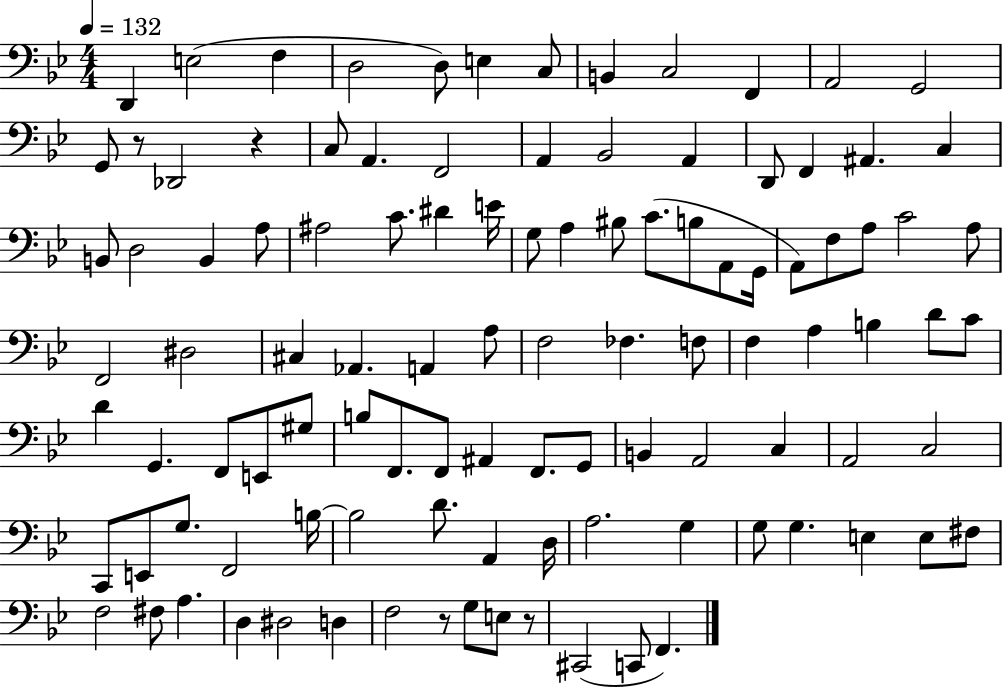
{
  \clef bass
  \numericTimeSignature
  \time 4/4
  \key bes \major
  \tempo 4 = 132
  d,4 e2( f4 | d2 d8) e4 c8 | b,4 c2 f,4 | a,2 g,2 | \break g,8 r8 des,2 r4 | c8 a,4. f,2 | a,4 bes,2 a,4 | d,8 f,4 ais,4. c4 | \break b,8 d2 b,4 a8 | ais2 c'8. dis'4 e'16 | g8 a4 bis8 c'8.( b8 a,8 g,16 | a,8) f8 a8 c'2 a8 | \break f,2 dis2 | cis4 aes,4. a,4 a8 | f2 fes4. f8 | f4 a4 b4 d'8 c'8 | \break d'4 g,4. f,8 e,8 gis8 | b8 f,8. f,8 ais,4 f,8. g,8 | b,4 a,2 c4 | a,2 c2 | \break c,8 e,8 g8. f,2 b16~ | b2 d'8. a,4 d16 | a2. g4 | g8 g4. e4 e8 fis8 | \break f2 fis8 a4. | d4 dis2 d4 | f2 r8 g8 e8 r8 | cis,2( c,8 f,4.) | \break \bar "|."
}